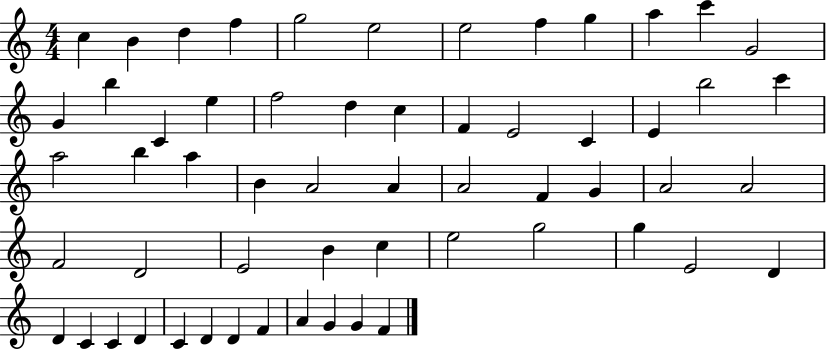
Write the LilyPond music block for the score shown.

{
  \clef treble
  \numericTimeSignature
  \time 4/4
  \key c \major
  c''4 b'4 d''4 f''4 | g''2 e''2 | e''2 f''4 g''4 | a''4 c'''4 g'2 | \break g'4 b''4 c'4 e''4 | f''2 d''4 c''4 | f'4 e'2 c'4 | e'4 b''2 c'''4 | \break a''2 b''4 a''4 | b'4 a'2 a'4 | a'2 f'4 g'4 | a'2 a'2 | \break f'2 d'2 | e'2 b'4 c''4 | e''2 g''2 | g''4 e'2 d'4 | \break d'4 c'4 c'4 d'4 | c'4 d'4 d'4 f'4 | a'4 g'4 g'4 f'4 | \bar "|."
}